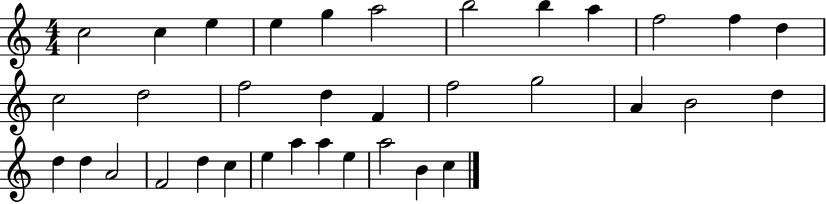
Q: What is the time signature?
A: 4/4